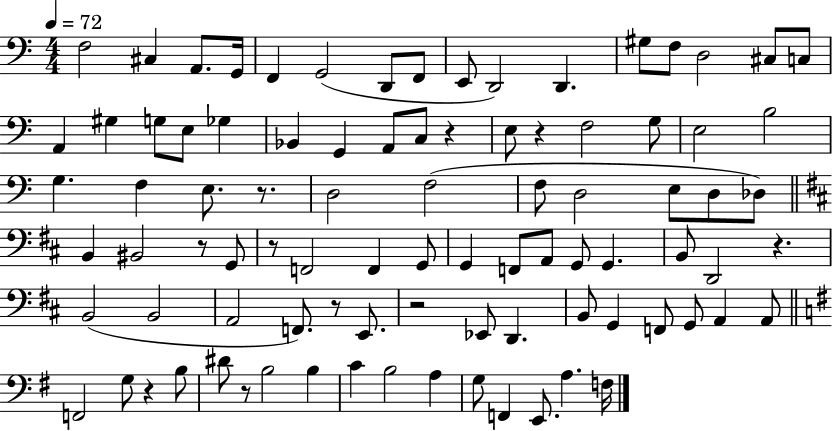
F3/h C#3/q A2/e. G2/s F2/q G2/h D2/e F2/e E2/e D2/h D2/q. G#3/e F3/e D3/h C#3/e C3/e A2/q G#3/q G3/e E3/e Gb3/q Bb2/q G2/q A2/e C3/e R/q E3/e R/q F3/h G3/e E3/h B3/h G3/q. F3/q E3/e. R/e. D3/h F3/h F3/e D3/h E3/e D3/e Db3/e B2/q B#2/h R/e G2/e R/e F2/h F2/q G2/e G2/q F2/e A2/e G2/e G2/q. B2/e D2/h R/q. B2/h B2/h A2/h F2/e. R/e E2/e. R/h Eb2/e D2/q. B2/e G2/q F2/e G2/e A2/q A2/e F2/h G3/e R/q B3/e D#4/e R/e B3/h B3/q C4/q B3/h A3/q G3/e F2/q E2/e. A3/q. F3/s